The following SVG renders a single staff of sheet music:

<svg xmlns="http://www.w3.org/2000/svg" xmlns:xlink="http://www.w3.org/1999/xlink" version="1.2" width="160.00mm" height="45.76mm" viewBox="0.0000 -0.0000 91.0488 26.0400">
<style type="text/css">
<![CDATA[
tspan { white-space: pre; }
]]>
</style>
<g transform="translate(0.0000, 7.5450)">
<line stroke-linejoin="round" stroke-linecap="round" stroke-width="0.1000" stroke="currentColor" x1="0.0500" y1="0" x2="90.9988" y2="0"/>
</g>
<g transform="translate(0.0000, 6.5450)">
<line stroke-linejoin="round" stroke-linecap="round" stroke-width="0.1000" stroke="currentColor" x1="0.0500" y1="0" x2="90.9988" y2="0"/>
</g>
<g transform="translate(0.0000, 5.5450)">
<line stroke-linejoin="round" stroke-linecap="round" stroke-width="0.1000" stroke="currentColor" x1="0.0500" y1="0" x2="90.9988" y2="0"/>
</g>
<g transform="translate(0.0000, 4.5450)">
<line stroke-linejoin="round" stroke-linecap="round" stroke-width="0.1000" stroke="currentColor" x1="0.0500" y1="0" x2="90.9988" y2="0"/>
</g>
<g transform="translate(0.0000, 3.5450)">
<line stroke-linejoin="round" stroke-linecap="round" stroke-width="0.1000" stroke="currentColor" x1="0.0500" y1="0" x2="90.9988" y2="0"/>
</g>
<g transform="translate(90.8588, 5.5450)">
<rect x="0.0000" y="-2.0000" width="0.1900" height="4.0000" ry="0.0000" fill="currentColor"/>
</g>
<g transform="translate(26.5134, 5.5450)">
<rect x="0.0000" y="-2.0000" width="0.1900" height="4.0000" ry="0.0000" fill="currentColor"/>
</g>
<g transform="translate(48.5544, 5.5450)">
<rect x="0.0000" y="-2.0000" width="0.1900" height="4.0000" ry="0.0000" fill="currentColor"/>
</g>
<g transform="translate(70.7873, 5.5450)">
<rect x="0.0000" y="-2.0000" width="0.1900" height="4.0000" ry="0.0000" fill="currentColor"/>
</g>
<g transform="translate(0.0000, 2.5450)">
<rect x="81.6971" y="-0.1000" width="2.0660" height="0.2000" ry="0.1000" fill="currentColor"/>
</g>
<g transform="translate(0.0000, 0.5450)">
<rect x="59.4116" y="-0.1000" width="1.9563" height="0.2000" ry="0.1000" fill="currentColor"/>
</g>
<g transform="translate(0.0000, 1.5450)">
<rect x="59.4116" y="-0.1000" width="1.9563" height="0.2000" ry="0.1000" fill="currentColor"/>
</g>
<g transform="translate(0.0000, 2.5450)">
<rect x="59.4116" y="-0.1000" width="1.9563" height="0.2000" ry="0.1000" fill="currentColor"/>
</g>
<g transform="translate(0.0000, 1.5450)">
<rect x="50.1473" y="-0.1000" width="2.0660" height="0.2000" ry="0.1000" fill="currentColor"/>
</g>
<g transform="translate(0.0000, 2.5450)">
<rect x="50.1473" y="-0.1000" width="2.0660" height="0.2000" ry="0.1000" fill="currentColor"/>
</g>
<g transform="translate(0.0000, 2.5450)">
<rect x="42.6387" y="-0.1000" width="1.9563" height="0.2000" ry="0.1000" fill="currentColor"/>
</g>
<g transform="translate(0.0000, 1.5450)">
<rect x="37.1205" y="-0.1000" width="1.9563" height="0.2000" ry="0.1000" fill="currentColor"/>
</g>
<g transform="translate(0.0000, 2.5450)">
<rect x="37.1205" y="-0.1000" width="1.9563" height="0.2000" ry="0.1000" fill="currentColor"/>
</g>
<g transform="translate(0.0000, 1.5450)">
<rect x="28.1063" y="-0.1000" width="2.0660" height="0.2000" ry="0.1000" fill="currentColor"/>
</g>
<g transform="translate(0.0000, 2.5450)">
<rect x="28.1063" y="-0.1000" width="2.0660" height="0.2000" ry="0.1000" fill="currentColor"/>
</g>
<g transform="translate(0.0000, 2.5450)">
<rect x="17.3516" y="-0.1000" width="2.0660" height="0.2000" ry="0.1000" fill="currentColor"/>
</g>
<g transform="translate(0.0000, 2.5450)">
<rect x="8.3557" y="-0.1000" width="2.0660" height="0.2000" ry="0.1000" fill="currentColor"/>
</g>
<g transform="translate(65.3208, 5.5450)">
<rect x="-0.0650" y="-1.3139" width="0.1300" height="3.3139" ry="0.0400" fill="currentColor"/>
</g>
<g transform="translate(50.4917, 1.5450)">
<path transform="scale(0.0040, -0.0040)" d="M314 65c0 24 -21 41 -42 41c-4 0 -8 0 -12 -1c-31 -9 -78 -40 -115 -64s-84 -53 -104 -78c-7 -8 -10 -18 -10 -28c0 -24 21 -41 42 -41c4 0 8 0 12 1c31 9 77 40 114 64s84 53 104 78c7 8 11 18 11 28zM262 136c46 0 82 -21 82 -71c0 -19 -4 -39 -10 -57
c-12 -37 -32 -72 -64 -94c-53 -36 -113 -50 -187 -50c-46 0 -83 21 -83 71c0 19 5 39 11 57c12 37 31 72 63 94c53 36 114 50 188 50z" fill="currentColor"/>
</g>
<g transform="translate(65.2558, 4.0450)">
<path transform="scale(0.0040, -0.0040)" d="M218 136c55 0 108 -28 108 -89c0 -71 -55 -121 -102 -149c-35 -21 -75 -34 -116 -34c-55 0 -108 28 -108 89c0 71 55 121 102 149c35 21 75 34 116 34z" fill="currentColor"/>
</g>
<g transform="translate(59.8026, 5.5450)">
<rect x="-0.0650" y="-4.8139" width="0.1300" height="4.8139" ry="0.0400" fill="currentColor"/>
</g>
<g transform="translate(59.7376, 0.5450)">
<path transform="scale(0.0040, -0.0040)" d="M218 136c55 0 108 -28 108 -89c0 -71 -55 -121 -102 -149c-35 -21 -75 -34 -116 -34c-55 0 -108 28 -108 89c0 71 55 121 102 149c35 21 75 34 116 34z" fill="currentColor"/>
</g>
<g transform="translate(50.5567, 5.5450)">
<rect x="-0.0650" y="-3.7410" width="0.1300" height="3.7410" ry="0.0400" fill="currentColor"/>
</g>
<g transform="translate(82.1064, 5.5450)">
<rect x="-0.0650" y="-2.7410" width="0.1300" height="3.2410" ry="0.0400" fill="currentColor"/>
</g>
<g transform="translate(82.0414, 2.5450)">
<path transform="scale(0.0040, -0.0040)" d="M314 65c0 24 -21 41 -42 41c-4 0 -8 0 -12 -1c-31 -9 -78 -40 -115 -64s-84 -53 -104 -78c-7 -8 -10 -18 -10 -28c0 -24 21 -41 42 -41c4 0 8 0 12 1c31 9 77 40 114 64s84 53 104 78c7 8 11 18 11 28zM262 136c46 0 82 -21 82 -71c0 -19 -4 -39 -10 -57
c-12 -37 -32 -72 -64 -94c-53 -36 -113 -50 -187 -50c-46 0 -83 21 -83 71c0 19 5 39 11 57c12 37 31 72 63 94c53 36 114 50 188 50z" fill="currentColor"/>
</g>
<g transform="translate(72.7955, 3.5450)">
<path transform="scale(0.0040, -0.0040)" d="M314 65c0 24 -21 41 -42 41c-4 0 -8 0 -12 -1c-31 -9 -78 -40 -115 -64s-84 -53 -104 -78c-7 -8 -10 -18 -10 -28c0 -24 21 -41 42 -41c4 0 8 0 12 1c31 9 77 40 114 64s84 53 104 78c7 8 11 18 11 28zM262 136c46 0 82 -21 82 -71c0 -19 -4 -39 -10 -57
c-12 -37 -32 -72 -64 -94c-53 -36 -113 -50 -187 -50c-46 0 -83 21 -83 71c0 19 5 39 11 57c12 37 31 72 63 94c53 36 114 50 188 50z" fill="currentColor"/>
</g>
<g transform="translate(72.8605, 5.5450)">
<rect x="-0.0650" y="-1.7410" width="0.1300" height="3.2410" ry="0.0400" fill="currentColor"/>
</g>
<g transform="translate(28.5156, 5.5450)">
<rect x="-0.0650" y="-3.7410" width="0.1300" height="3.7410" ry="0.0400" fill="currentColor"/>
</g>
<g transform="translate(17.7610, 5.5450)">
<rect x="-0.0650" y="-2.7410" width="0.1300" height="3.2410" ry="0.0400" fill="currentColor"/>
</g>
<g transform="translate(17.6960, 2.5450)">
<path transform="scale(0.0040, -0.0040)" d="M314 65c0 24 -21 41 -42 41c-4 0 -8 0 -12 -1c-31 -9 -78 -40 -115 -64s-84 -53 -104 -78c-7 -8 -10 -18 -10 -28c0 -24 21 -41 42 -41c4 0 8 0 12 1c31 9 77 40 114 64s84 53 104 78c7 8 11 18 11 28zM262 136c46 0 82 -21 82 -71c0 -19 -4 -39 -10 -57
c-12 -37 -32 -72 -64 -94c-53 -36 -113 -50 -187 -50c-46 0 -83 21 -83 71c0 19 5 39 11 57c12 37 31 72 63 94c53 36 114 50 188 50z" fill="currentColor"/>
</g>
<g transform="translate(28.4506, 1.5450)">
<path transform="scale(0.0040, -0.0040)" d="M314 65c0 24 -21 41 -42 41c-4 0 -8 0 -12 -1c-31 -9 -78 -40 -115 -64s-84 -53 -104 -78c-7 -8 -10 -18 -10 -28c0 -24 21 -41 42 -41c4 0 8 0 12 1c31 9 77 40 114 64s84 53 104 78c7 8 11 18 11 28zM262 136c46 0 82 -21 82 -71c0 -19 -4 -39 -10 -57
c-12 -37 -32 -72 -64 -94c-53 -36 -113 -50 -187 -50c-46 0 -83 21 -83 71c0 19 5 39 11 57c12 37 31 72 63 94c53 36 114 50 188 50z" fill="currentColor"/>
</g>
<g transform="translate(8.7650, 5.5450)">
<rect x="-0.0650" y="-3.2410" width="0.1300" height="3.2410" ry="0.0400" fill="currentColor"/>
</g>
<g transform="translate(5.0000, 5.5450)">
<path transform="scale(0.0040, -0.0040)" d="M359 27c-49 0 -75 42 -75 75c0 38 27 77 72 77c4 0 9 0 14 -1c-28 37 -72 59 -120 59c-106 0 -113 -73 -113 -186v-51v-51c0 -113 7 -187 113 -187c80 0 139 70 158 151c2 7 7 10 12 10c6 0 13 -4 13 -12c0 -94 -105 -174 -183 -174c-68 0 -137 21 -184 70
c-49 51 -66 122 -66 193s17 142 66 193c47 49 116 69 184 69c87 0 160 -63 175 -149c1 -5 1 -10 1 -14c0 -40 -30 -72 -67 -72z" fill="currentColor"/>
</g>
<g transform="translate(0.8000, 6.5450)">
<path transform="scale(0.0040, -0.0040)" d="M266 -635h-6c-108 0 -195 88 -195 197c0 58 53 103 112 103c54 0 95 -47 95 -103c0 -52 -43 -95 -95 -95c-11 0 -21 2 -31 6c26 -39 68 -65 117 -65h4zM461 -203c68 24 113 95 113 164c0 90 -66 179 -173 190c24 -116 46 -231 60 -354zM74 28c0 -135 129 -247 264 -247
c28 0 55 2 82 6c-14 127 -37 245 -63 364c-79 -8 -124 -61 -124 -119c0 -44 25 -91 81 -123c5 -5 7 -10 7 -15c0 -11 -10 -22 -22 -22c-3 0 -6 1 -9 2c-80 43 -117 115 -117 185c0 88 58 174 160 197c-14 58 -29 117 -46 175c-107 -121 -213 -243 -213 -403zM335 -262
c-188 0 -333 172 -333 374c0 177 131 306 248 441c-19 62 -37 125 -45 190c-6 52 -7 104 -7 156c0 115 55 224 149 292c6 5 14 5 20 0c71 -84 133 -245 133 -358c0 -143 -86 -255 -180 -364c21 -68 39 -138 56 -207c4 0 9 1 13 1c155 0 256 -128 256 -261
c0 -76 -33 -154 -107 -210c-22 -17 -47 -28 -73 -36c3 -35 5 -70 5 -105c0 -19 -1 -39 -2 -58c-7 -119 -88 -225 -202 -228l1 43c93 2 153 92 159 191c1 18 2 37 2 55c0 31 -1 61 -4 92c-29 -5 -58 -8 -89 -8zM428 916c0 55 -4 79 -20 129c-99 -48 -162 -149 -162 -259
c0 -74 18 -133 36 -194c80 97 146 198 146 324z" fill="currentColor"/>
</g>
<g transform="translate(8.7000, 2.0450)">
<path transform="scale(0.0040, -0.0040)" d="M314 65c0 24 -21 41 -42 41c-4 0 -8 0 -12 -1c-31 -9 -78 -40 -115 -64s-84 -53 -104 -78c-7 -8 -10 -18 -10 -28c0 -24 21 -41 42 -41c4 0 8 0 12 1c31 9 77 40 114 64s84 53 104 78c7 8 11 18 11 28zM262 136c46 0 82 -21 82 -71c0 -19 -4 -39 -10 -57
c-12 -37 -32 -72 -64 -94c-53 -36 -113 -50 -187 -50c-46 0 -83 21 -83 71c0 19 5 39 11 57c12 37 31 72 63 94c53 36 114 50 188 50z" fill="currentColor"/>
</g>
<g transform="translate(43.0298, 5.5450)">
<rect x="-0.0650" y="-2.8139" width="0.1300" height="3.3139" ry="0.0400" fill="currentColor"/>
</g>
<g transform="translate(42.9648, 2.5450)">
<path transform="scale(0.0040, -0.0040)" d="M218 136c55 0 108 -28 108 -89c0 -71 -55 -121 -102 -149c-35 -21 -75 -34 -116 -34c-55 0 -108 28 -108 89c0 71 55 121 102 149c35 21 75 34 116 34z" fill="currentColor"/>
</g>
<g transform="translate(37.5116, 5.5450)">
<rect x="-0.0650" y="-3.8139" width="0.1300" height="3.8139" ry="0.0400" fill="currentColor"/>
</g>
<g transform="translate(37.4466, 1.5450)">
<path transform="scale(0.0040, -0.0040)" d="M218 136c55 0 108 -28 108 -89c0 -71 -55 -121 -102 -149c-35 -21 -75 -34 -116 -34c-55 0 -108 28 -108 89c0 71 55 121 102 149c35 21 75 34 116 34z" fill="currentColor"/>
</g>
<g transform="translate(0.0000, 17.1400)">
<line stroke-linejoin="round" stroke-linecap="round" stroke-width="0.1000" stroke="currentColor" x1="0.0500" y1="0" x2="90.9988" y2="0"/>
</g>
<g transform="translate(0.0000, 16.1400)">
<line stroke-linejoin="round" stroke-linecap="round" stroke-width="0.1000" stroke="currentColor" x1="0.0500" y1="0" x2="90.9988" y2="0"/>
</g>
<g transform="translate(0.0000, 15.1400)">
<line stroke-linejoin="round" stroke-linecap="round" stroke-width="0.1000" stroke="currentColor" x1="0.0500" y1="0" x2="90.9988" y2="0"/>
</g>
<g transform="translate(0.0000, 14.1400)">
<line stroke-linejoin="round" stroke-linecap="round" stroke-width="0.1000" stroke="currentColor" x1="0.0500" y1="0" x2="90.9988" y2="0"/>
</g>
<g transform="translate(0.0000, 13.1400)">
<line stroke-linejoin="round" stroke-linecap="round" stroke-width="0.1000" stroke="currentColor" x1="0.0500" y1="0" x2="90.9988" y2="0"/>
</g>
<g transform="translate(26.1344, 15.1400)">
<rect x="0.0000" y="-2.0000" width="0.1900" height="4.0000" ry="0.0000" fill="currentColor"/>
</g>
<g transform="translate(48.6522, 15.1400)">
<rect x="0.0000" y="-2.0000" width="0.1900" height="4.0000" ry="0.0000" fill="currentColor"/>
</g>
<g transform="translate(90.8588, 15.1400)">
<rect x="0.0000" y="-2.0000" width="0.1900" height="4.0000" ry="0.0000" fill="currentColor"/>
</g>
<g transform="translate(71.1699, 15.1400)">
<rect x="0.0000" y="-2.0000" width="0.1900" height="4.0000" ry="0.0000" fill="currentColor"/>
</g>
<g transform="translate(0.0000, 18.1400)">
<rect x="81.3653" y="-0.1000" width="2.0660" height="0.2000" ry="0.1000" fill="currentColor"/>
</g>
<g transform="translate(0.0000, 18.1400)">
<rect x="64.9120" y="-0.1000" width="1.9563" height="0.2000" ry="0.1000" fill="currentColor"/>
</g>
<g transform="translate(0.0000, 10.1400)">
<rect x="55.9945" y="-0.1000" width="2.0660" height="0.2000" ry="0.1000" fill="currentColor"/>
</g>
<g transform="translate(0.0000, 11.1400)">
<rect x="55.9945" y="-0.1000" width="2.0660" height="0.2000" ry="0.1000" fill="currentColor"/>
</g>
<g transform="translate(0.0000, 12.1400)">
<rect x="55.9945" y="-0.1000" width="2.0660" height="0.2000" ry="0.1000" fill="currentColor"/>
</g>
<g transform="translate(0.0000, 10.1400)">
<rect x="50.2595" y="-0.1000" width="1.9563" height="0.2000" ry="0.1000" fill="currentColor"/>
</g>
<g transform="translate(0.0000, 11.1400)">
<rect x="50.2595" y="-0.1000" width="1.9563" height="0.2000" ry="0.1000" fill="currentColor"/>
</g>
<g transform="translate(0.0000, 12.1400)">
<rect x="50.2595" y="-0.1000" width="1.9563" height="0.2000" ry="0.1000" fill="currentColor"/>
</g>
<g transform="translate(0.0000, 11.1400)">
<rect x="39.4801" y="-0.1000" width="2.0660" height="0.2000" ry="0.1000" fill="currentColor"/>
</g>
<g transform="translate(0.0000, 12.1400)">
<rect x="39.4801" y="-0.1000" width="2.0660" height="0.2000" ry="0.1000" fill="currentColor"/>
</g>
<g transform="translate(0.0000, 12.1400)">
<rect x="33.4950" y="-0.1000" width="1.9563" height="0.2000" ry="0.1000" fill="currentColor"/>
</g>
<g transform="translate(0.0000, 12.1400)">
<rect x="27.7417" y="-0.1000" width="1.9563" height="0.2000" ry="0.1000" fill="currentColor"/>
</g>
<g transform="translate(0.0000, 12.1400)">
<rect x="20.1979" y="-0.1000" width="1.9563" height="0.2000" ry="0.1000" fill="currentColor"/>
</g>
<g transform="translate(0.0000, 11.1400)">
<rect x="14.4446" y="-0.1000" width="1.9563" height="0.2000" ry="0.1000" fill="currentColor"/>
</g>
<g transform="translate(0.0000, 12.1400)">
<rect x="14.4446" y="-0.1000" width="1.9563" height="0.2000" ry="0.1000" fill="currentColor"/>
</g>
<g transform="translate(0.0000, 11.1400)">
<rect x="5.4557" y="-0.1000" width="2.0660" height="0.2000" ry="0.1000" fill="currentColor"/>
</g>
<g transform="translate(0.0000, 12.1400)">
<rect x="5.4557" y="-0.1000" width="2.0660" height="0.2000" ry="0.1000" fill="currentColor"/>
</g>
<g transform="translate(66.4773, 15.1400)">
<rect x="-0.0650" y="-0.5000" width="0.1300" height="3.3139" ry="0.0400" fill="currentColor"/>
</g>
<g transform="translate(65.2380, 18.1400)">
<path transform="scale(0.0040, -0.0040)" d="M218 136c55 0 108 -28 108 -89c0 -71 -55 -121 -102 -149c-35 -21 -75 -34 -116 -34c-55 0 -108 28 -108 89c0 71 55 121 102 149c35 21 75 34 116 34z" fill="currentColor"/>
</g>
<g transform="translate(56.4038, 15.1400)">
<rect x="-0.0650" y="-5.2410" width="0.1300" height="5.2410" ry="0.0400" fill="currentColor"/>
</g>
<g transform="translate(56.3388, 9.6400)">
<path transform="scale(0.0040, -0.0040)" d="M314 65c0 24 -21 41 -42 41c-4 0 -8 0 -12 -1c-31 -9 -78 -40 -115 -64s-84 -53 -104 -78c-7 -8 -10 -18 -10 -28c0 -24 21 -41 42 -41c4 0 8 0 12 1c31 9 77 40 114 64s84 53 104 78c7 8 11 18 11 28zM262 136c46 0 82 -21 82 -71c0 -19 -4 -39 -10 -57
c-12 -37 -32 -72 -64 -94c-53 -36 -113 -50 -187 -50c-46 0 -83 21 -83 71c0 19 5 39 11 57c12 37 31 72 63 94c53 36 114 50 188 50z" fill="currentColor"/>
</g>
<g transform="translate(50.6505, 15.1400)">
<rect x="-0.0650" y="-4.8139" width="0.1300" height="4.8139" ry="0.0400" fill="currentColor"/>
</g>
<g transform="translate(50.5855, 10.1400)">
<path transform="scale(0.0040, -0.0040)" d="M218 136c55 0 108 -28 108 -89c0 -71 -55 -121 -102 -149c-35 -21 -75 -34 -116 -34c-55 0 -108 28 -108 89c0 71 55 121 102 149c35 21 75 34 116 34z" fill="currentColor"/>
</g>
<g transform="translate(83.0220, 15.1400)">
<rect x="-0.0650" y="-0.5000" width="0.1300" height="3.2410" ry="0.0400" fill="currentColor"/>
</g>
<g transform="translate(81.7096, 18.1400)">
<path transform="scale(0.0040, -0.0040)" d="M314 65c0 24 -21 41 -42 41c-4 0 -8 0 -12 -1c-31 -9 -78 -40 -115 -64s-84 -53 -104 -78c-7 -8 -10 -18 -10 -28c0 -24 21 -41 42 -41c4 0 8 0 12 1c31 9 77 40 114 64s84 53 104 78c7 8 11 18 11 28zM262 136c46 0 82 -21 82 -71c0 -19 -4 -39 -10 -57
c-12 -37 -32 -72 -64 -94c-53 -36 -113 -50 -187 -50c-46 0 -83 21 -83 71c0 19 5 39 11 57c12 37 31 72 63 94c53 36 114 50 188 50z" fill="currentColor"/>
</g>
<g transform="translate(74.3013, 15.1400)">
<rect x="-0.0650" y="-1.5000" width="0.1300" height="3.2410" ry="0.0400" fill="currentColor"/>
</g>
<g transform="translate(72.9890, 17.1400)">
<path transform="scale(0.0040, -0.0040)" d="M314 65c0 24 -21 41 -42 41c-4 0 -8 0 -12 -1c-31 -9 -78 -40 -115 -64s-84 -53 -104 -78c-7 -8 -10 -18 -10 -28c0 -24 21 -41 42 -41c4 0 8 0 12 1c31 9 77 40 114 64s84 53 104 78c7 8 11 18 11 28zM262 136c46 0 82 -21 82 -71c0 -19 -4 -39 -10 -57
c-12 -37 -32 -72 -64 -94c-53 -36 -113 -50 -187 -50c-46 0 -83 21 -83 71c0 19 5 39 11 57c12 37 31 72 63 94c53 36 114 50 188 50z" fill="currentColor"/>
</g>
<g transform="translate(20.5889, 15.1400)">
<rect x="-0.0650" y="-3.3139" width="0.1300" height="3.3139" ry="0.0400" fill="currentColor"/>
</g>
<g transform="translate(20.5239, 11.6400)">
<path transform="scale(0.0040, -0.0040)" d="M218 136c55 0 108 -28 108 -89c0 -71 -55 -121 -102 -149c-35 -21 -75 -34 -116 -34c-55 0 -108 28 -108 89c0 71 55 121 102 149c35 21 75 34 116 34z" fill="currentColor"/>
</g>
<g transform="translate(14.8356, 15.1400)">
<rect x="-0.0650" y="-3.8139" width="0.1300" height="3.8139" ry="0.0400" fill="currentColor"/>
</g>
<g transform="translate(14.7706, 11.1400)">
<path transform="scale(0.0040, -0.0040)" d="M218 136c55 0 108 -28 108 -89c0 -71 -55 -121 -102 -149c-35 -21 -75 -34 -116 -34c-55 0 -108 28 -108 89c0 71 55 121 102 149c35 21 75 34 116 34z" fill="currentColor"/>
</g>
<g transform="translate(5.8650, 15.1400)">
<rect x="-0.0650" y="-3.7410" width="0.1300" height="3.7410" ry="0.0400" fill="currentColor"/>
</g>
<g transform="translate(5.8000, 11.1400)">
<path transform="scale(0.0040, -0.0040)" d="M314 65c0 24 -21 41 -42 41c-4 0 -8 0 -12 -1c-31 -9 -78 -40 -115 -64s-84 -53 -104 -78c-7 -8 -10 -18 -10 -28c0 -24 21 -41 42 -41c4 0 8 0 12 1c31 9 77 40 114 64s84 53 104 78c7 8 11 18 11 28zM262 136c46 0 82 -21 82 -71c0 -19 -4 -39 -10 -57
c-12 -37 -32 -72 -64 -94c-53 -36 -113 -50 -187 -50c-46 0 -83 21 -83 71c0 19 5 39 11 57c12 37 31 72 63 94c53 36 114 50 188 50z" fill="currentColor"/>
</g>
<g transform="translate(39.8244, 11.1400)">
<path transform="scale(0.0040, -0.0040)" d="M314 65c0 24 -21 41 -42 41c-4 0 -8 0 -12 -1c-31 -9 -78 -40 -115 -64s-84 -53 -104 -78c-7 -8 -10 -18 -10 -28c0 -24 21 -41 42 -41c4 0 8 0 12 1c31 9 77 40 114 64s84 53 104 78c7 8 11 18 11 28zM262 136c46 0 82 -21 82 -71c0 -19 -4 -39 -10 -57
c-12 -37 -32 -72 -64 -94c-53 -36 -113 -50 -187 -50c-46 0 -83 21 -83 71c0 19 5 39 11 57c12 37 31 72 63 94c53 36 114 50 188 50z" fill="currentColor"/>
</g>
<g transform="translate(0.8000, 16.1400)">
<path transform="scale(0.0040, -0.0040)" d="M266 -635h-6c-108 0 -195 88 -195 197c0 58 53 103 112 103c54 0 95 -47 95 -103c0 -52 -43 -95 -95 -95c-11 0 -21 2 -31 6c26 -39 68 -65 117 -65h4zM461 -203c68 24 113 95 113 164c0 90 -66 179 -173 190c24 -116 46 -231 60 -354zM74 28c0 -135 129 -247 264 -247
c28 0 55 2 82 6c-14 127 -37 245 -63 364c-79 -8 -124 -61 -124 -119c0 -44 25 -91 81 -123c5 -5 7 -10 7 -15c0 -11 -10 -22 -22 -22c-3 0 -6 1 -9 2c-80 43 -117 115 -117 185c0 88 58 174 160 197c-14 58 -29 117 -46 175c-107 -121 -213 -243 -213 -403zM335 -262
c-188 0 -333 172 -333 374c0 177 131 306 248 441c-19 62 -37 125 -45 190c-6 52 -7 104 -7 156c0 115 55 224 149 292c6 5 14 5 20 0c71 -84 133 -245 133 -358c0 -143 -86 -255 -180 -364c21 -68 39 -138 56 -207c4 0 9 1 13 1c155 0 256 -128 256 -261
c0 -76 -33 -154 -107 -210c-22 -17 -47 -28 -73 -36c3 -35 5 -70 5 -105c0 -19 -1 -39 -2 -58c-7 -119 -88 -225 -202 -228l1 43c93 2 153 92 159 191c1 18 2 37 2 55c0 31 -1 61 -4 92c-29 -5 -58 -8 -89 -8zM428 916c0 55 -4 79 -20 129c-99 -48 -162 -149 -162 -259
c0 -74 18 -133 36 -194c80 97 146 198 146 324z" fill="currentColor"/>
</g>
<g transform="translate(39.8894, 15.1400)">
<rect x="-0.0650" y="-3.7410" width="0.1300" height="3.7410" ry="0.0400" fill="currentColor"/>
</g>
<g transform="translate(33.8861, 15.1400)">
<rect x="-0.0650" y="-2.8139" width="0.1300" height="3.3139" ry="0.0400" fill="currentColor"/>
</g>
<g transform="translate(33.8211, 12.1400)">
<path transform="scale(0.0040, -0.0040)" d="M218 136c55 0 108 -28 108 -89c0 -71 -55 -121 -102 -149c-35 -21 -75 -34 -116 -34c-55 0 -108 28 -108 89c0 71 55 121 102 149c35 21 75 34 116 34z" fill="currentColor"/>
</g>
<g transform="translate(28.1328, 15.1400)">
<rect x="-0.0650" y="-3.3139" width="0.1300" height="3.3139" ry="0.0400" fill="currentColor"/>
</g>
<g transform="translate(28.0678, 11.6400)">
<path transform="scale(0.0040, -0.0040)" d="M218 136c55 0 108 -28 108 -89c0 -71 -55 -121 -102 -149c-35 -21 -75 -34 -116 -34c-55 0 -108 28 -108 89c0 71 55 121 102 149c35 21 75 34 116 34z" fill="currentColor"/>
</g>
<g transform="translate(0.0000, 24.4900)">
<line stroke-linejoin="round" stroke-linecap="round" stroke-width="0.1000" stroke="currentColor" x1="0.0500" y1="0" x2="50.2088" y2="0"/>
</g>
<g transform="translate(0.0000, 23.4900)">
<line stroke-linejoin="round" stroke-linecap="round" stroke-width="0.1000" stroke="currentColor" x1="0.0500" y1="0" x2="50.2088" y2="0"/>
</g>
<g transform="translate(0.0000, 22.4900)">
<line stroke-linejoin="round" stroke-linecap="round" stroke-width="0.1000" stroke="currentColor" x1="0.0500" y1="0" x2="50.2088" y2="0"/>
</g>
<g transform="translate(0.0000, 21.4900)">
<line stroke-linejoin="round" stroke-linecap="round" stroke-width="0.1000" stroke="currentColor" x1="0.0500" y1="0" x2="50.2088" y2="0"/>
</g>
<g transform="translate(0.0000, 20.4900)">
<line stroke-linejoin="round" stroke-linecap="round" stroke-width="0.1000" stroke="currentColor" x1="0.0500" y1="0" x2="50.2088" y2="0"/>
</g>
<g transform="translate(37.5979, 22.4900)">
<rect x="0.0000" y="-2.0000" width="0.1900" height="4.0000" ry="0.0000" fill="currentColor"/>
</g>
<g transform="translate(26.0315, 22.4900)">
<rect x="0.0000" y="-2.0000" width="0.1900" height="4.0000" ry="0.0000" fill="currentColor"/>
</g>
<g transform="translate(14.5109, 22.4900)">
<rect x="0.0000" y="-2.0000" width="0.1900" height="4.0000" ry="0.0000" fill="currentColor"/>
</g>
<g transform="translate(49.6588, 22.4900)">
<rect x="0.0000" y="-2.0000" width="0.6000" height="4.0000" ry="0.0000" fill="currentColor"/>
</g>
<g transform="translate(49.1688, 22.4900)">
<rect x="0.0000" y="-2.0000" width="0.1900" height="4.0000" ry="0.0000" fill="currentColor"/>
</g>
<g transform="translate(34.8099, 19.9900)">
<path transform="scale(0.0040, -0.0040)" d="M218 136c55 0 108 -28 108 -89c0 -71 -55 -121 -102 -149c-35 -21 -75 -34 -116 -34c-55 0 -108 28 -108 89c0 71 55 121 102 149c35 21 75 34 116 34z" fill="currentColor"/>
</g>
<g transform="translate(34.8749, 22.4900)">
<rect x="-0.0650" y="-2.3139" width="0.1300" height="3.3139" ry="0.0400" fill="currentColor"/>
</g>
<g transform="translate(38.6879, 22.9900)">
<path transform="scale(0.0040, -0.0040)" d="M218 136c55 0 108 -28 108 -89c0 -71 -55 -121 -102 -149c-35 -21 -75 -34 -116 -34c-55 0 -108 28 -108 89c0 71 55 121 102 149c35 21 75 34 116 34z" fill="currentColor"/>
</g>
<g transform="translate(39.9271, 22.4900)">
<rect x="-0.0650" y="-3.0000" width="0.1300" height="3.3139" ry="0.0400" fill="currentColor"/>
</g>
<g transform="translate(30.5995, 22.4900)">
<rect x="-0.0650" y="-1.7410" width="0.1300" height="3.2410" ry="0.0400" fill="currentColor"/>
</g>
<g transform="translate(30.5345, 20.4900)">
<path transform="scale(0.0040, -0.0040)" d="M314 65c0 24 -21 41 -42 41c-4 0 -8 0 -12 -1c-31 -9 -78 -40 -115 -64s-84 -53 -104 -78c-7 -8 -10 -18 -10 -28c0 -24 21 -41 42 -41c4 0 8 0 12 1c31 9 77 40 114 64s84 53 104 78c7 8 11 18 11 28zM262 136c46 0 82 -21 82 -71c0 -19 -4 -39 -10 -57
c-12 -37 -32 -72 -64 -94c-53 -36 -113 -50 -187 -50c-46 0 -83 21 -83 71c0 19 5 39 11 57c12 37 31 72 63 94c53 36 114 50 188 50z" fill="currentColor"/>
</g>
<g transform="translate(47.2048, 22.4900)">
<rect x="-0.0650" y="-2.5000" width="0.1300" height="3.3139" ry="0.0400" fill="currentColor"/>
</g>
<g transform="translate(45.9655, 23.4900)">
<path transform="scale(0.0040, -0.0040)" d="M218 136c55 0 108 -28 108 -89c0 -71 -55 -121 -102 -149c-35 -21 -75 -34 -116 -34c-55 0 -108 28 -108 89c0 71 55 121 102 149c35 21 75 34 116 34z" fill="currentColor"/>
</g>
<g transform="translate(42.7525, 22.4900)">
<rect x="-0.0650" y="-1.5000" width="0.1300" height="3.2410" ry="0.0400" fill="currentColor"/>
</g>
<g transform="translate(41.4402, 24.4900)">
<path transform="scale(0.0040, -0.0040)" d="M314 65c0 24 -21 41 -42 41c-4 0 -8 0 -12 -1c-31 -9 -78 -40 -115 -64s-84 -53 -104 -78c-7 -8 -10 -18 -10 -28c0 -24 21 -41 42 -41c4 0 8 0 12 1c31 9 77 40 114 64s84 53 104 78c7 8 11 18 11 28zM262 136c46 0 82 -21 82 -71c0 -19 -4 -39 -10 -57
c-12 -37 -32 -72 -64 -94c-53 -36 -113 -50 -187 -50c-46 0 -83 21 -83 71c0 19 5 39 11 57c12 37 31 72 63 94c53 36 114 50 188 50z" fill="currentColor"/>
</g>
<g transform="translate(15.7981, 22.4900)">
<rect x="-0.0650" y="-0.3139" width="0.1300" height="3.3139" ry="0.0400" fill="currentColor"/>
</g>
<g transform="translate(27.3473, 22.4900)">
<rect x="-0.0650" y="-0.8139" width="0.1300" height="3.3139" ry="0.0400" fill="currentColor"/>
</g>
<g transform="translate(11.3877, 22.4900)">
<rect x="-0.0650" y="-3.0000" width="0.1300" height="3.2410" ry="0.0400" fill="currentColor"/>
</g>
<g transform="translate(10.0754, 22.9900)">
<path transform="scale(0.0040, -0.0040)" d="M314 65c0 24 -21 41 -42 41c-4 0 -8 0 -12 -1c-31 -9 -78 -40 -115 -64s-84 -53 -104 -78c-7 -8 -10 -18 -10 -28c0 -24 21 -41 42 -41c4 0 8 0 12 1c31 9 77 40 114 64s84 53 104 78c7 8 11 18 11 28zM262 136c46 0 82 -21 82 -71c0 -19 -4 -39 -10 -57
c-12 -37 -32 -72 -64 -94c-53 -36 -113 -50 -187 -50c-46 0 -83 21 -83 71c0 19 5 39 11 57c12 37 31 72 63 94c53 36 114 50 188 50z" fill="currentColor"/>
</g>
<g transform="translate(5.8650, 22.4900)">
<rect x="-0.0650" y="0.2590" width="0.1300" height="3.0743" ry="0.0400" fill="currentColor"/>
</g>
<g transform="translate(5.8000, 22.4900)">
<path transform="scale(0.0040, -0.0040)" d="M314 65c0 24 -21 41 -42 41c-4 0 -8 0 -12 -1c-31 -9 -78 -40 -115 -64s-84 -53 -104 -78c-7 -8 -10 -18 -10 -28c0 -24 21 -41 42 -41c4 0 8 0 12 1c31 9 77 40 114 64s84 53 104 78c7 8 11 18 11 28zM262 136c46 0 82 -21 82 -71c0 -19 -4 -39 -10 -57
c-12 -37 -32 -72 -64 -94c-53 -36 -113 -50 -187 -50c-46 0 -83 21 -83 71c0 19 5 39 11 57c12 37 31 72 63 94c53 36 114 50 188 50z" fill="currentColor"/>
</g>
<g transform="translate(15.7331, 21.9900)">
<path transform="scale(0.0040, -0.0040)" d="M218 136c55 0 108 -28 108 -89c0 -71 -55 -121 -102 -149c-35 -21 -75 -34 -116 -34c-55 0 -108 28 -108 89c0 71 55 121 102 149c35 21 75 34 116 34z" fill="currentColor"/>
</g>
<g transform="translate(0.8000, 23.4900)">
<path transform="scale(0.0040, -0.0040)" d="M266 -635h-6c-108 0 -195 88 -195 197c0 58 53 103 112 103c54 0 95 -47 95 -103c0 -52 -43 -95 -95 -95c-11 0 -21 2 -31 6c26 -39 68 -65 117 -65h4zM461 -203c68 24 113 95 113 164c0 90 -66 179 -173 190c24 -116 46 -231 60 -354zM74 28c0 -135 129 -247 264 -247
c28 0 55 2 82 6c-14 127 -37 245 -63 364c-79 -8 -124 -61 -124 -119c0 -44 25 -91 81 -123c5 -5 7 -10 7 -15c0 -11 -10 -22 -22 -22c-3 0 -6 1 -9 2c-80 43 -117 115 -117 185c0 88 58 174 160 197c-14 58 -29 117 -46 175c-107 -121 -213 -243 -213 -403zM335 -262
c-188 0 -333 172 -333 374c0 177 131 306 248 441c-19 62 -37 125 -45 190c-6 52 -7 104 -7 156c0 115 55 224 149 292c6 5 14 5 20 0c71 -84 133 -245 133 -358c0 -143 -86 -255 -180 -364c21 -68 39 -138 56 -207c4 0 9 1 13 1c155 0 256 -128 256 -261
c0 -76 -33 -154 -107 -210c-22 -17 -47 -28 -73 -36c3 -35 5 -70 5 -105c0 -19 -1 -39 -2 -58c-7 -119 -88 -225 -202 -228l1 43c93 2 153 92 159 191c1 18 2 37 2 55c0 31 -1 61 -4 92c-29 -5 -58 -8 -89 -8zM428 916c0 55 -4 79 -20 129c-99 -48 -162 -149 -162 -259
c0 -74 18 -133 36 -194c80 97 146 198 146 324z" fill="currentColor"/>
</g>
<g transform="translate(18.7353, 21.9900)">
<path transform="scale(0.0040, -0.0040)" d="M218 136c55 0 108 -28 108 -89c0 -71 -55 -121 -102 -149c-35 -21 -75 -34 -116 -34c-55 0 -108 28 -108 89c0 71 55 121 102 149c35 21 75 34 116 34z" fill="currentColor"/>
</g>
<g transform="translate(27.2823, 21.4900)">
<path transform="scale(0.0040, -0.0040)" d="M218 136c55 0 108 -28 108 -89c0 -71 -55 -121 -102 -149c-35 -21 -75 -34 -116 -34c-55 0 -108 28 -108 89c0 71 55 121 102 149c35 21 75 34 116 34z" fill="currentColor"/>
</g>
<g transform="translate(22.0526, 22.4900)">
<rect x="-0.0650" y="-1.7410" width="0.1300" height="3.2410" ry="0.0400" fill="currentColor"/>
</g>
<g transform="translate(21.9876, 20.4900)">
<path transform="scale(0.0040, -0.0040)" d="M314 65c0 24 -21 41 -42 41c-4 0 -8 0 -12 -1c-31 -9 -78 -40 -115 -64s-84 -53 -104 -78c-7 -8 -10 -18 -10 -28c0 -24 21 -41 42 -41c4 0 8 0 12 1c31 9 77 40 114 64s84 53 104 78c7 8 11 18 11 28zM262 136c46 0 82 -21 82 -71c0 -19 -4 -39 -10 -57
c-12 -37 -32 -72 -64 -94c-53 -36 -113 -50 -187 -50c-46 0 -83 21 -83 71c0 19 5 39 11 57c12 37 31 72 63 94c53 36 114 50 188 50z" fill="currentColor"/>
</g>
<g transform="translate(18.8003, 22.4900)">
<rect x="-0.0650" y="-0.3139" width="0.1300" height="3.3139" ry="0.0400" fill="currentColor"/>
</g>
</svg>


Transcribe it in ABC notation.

X:1
T:
M:C
L:1/8
K:C
b4 a4 | c'4 c'2 a2 | c'4 e'2 e2 | f4 a4 |
c'4 c'2 b2 | b2 a2 c'4 | e'2 f'4 C2 | E4 C4 |
B4 A4 | c2 c2 f4 | d2 f4 g2 | A2 E4 G2 |]